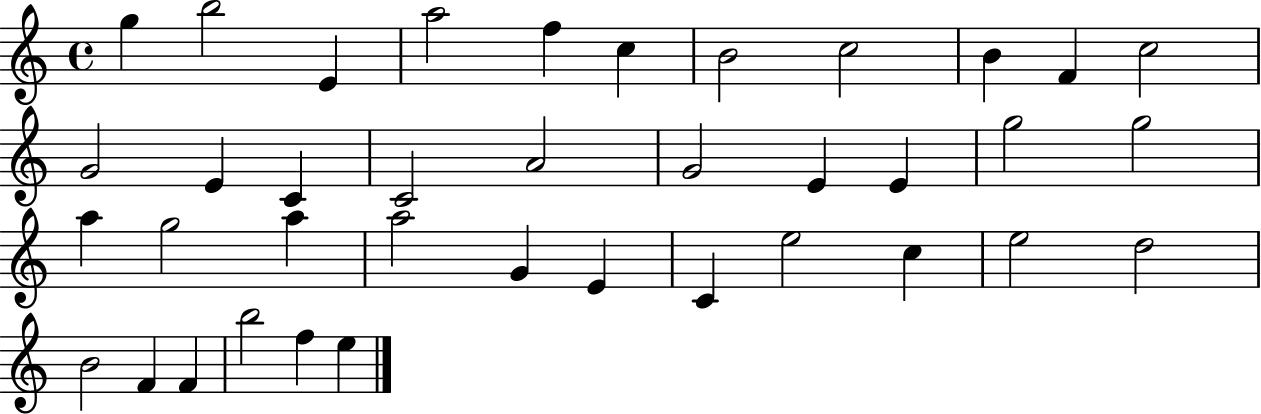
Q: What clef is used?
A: treble